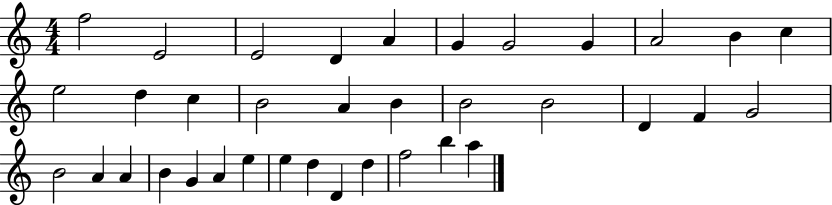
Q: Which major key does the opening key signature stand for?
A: C major